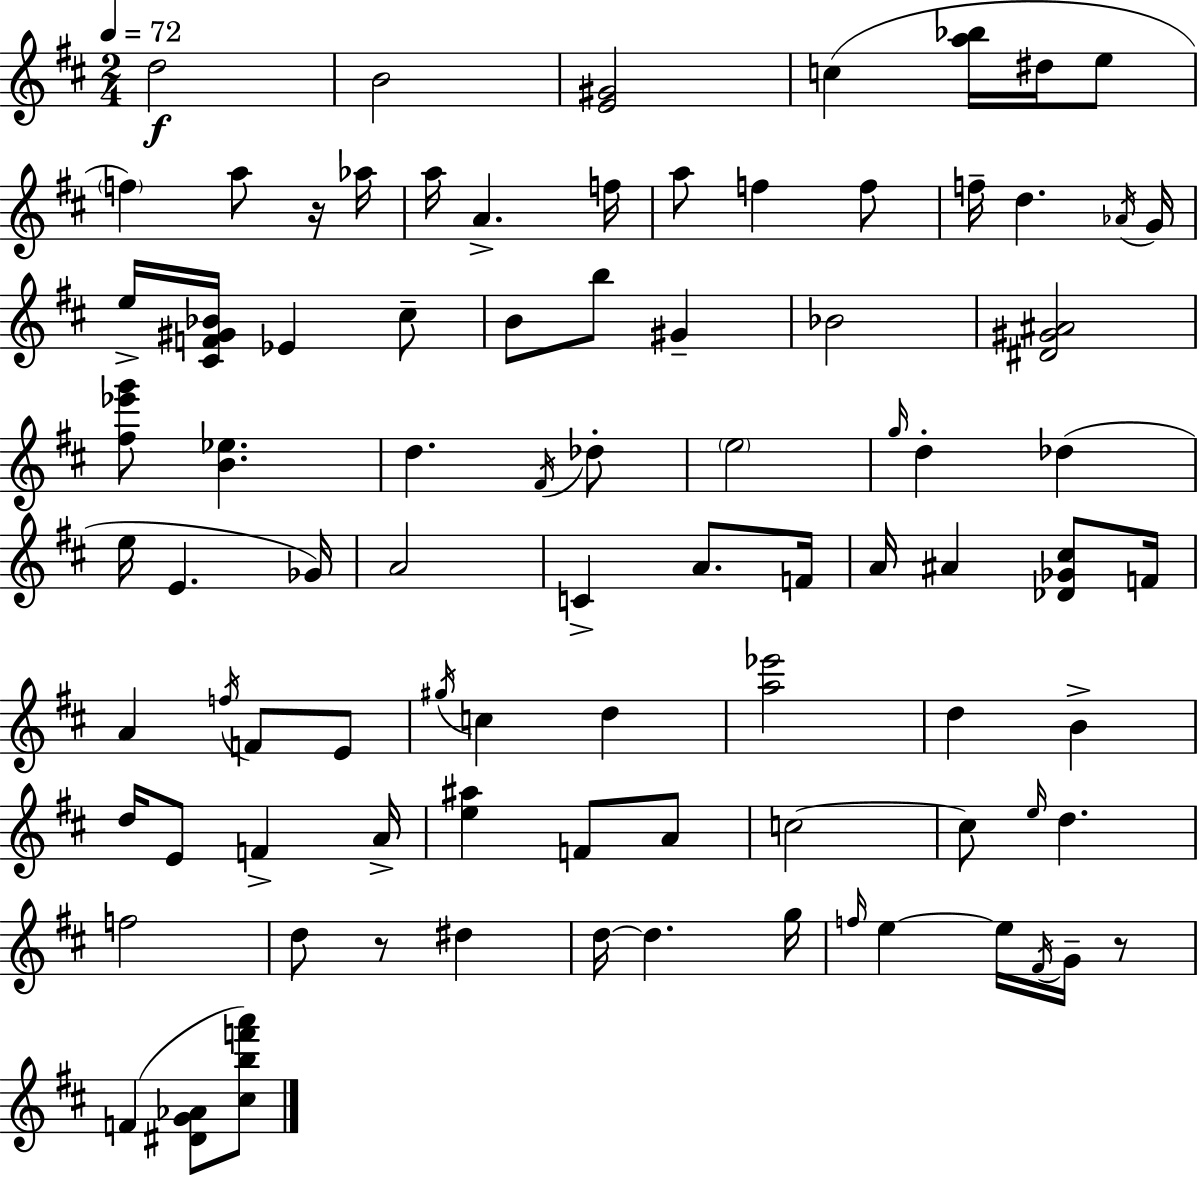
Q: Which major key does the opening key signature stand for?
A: D major